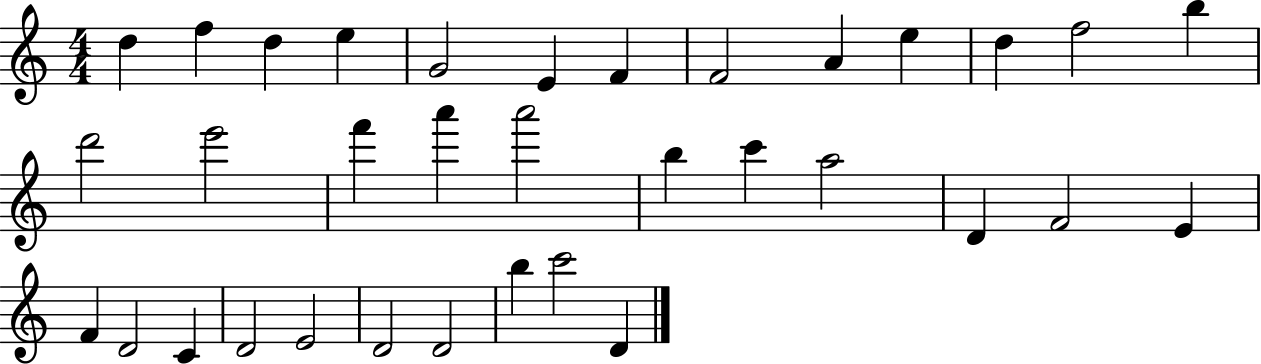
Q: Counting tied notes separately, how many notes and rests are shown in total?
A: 34